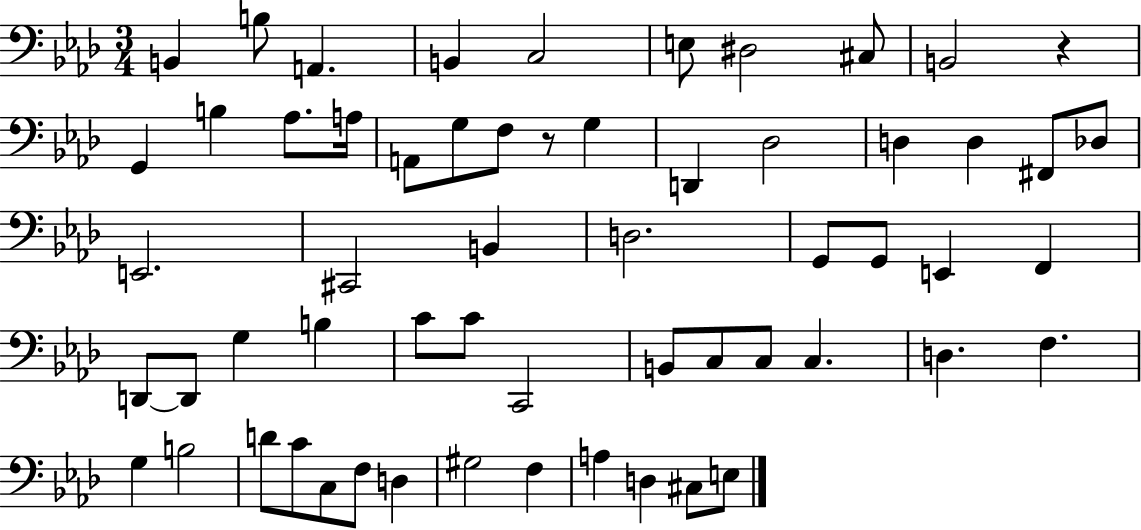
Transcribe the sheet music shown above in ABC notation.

X:1
T:
M:3/4
L:1/8
K:Ab clef=bass
=B,,2 =B, =A,,3 | =B,,2 C,4 | =E, ^D,4 ^C, | =B,,4 z2 |
G,,2 =B,2 A,3/2 =A,/2 | =A,, G, F, z G,2 | =D,,2 _D,4 | =D,2 =D,2 ^F,, _D, |
=E,,6 | ^C,,4 =B,,2 | =D,6 | G,, G,, =E,,2 F,,2 |
=D,,- =D,, G,2 =B,2 | C C C,,4 | =B,, C, C, C,3 | =D,3 F,3 |
G,2 =B,4 | =D C C, F, =D,2 | ^G,4 F,2 | =A,2 =D,2 ^C, =E, |]